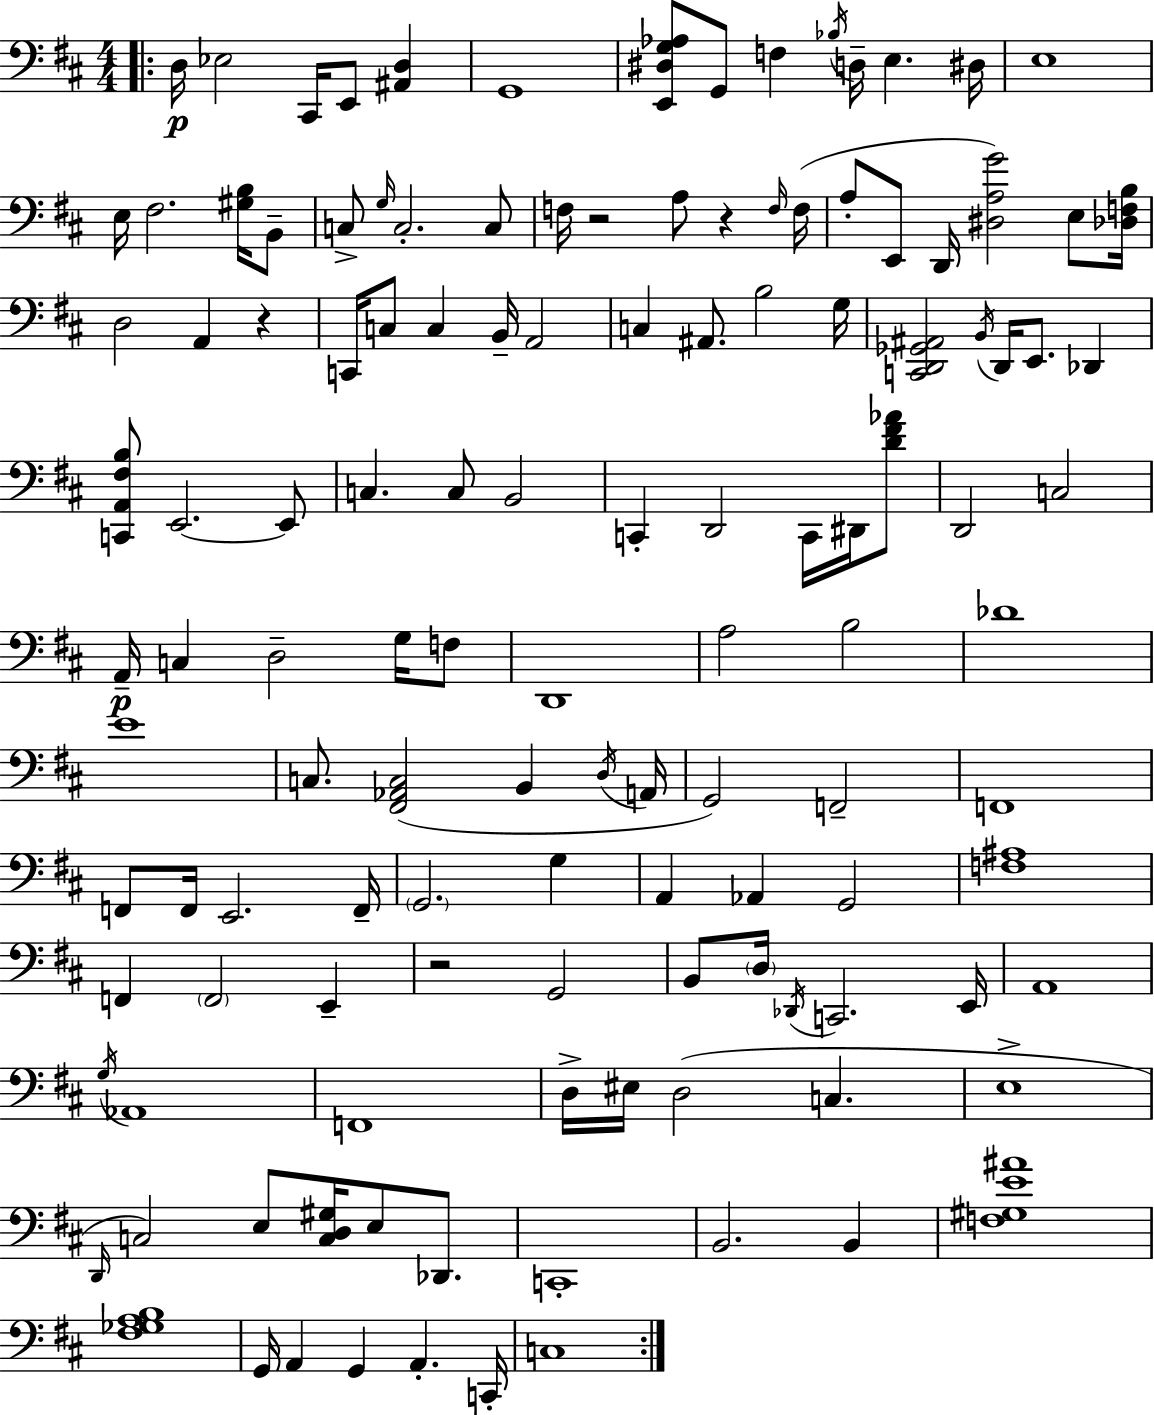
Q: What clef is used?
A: bass